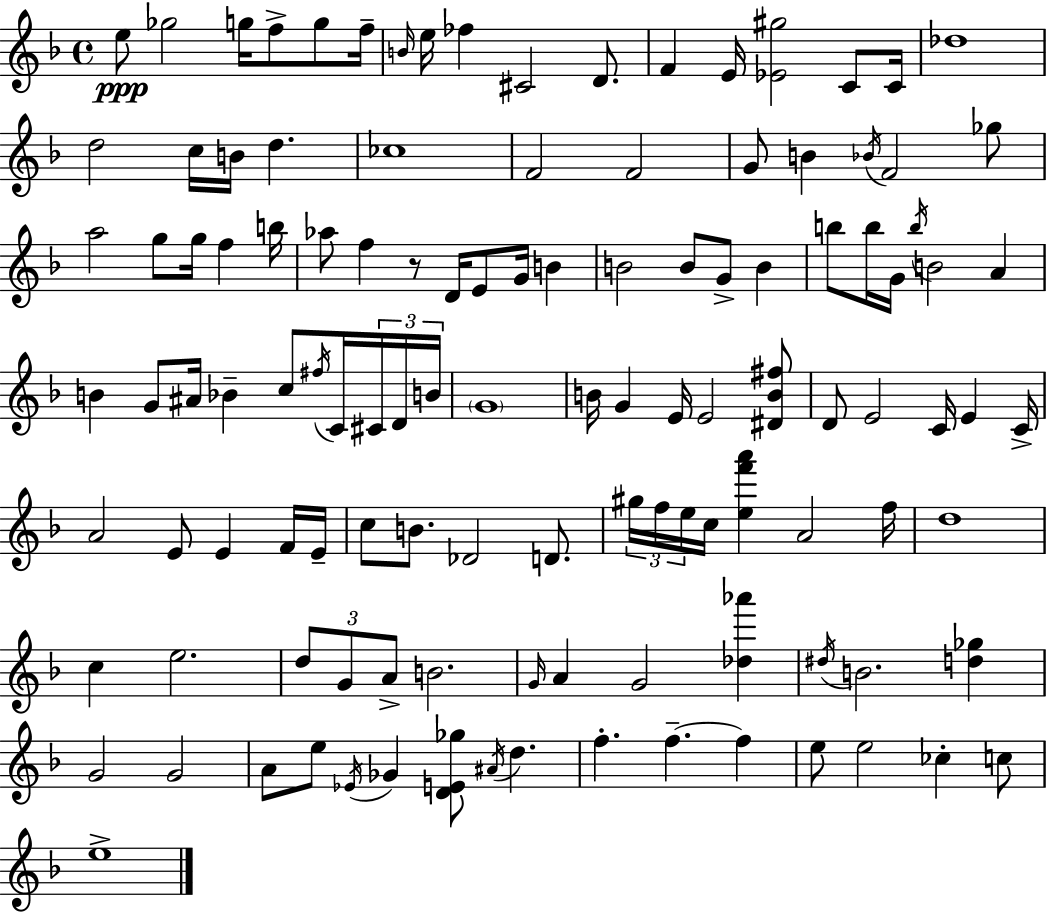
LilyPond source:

{
  \clef treble
  \time 4/4
  \defaultTimeSignature
  \key f \major
  e''8\ppp ges''2 g''16 f''8-> g''8 f''16-- | \grace { b'16 } e''16 fes''4 cis'2 d'8. | f'4 e'16 <ees' gis''>2 c'8 c'16 | des''1 | \break d''2 c''16 b'16 d''4. | ces''1 | f'2 f'2 | g'8 b'4 \acciaccatura { bes'16 } f'2 ges''8 | \break a''2 g''8 g''16 f''4 b''16 | aes''8 f''4 r8 d'16 e'8 g'16 b'4 | b'2 b'8 g'8-> b'4 | b''8 b''16 g'16 \acciaccatura { b''16 } b'2 a'4 | \break b'4 g'8 ais'16 bes'4-- c''8 \acciaccatura { fis''16 } c'16 \tuplet 3/2 { cis'16 d'16 b'16 } | \parenthesize g'1 | b'16 g'4 e'16 e'2 <dis' b' fis''>8 | d'8 e'2 c'16 e'4 c'16-> | \break a'2 e'8 e'4 f'16 e'16-- | c''8 b'8. des'2 d'8. | \tuplet 3/2 { gis''16 f''16 e''16 } c''16 <e'' f''' a'''>4 a'2 f''16 | d''1 | \break c''4 e''2. | \tuplet 3/2 { d''8 g'8 a'8-> } b'2. | \grace { g'16 } a'4 g'2 <des'' aes'''>4 | \acciaccatura { dis''16 } b'2. <d'' ges''>4 | \break g'2 g'2 | a'8 e''8 \acciaccatura { ees'16 } ges'4 <d' e' ges''>8 \acciaccatura { ais'16 } d''4. | f''4.-. f''4.--~ f''4 | e''8 e''2 ces''4-. c''8 | \break e''1-> | \bar "|."
}